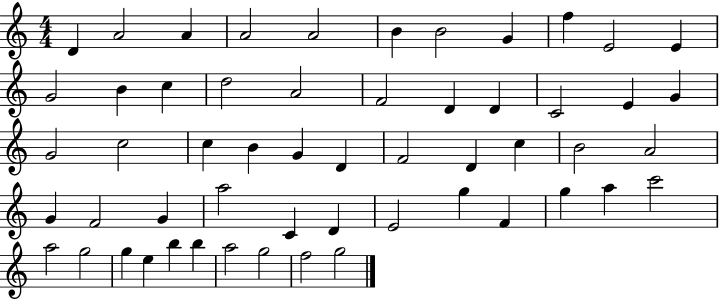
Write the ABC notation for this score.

X:1
T:
M:4/4
L:1/8
K:C
D2 A4 A2 | A4 A4 | B2 B4 G2 | f2 E4 E2 |
G4 B2 c2 | d4 A4 | F4 D2 D2 | C4 E2 G2 |
G4 c4 | c2 B2 G2 D2 | F4 D2 c2 | B4 A4 |
G2 F4 G2 | a4 C2 D2 | E4 g2 F2 | g2 a2 c'4 |
a4 g4 | g2 e2 b2 b2 | a4 g4 | f4 g4 |]